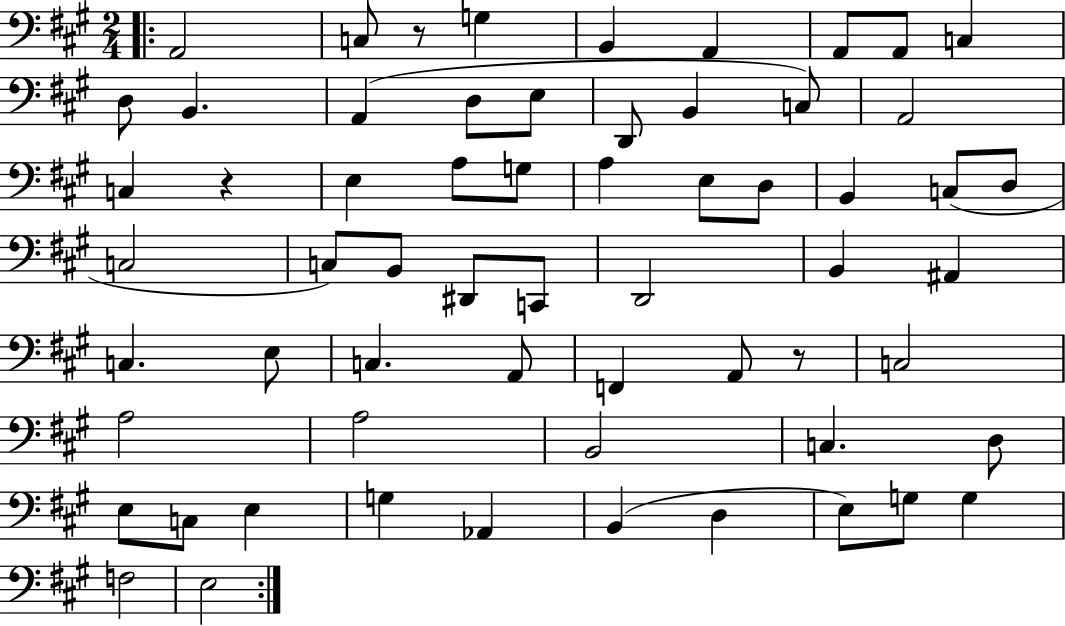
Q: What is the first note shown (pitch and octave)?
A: A2